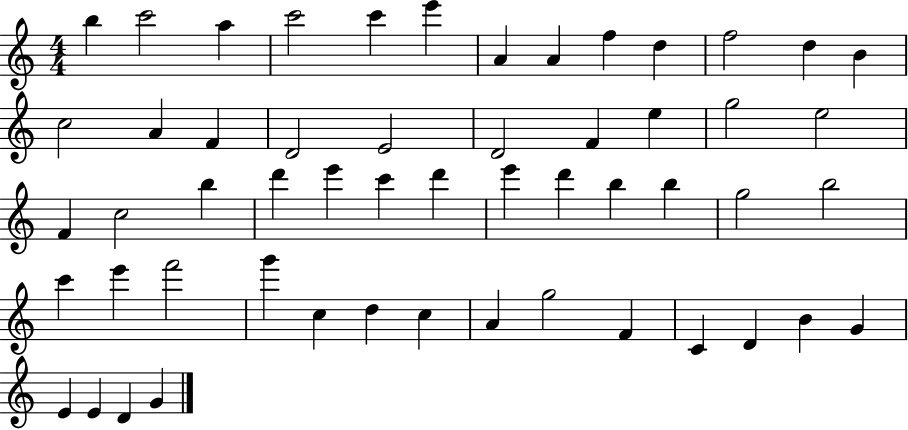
X:1
T:
M:4/4
L:1/8
K:C
b2 c'4 a2 | c'4 c'2 e'2 | A2 A2 f2 d2 | f4 d2 B2 |
c4 A2 F2 | D4 E4 | D4 F2 e2 | g4 e4 |
F2 c4 b2 | d'2 e'2 c'2 d'2 | e'2 d'2 b2 b2 | g4 b4 |
c'2 e'2 f'4 | g'2 c2 d2 c2 | A2 g4 F2 | C2 D2 B2 G2 |
E2 E2 D2 G2 |]